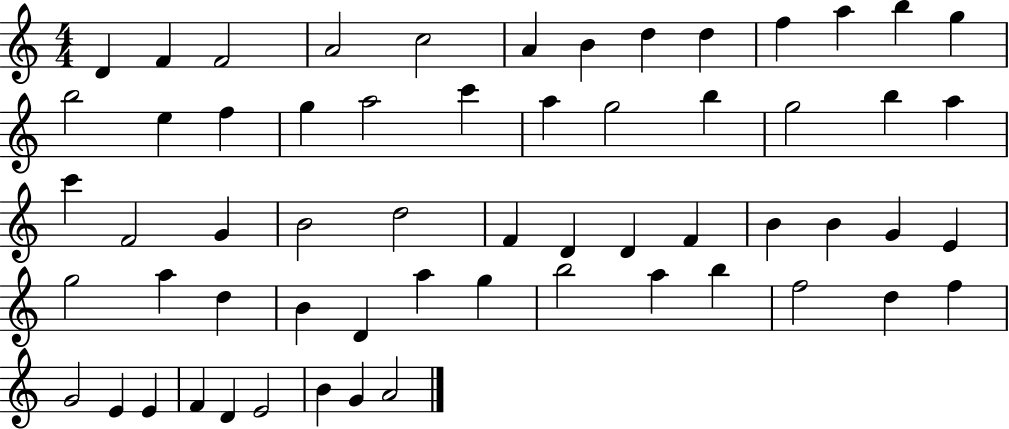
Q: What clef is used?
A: treble